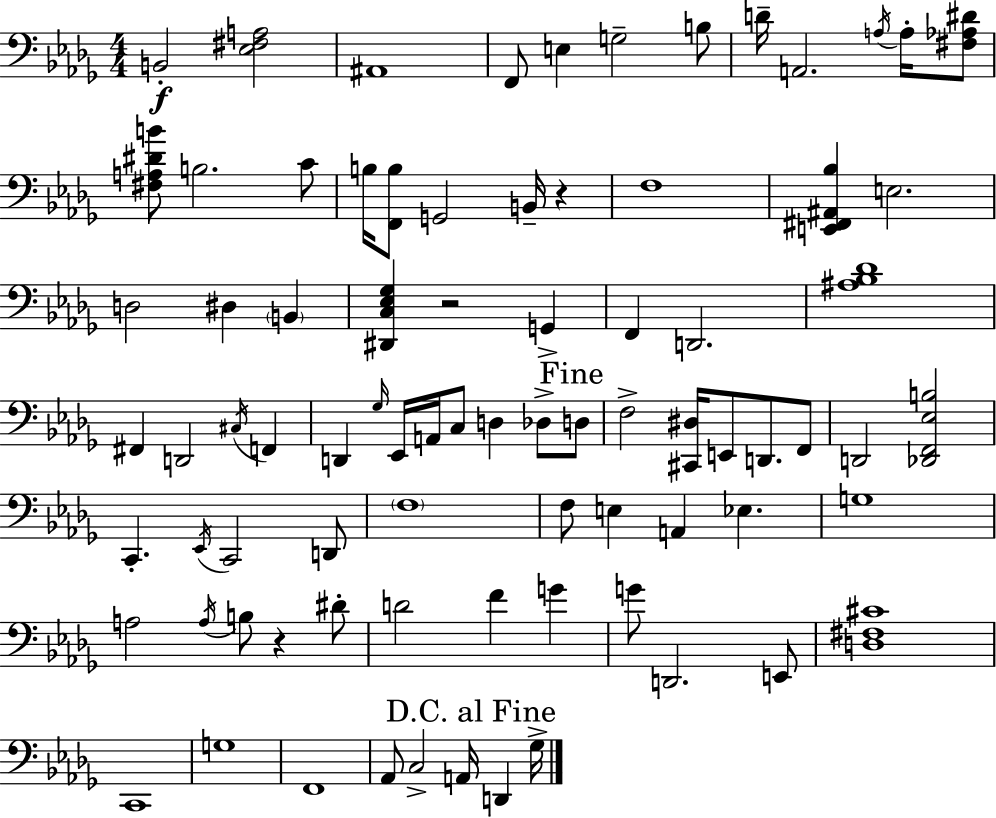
B2/h [Eb3,F#3,A3]/h A#2/w F2/e E3/q G3/h B3/e D4/s A2/h. {A3/s} A3/s [F#3,Ab3,D#4]/e [F#3,A3,D#4,B4]/e B3/h. C4/e B3/s [F2,B3]/e G2/h B2/s R/q F3/w [E2,F#2,A#2,Bb3]/q E3/h. D3/h D#3/q B2/q [D#2,C3,Eb3,Gb3]/q R/h G2/q F2/q D2/h. [A#3,Bb3,Db4]/w F#2/q D2/h {C#3/s} F2/q D2/q {Gb3/s} Eb2/s A2/s C3/e D3/q Db3/e D3/e F3/h [C#2,D#3]/s E2/e D2/e. F2/e D2/h [Db2,F2,Eb3,B3]/h C2/q. {Eb2/s} C2/h D2/e F3/w F3/e E3/q A2/q Eb3/q. G3/w A3/h {A3/s} B3/e R/q D#4/e D4/h F4/q G4/q G4/e D2/h. E2/e [D3,F#3,C#4]/w C2/w G3/w F2/w Ab2/e C3/h A2/s D2/q Gb3/s